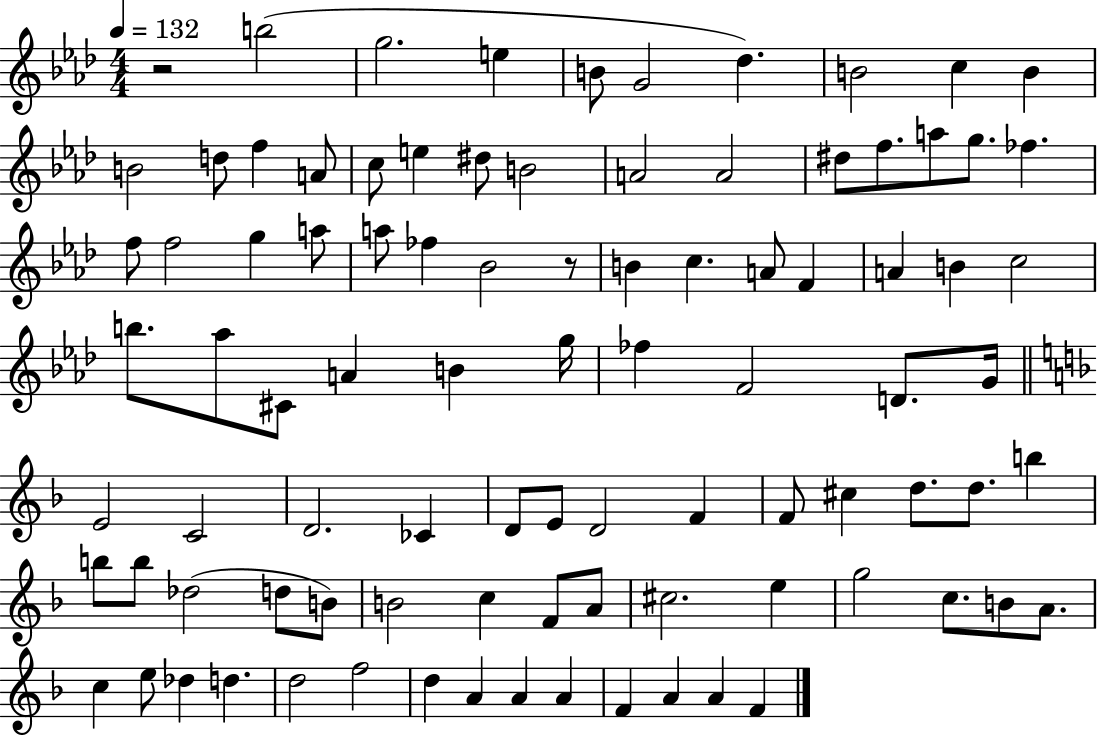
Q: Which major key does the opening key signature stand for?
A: Ab major